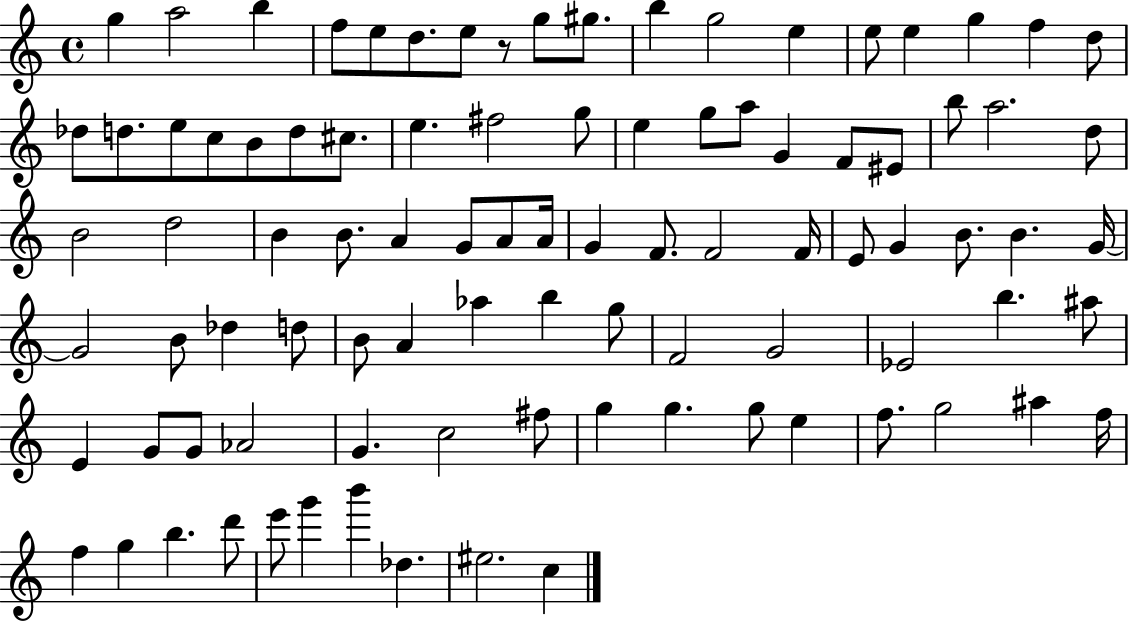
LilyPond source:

{
  \clef treble
  \time 4/4
  \defaultTimeSignature
  \key c \major
  g''4 a''2 b''4 | f''8 e''8 d''8. e''8 r8 g''8 gis''8. | b''4 g''2 e''4 | e''8 e''4 g''4 f''4 d''8 | \break des''8 d''8. e''8 c''8 b'8 d''8 cis''8. | e''4. fis''2 g''8 | e''4 g''8 a''8 g'4 f'8 eis'8 | b''8 a''2. d''8 | \break b'2 d''2 | b'4 b'8. a'4 g'8 a'8 a'16 | g'4 f'8. f'2 f'16 | e'8 g'4 b'8. b'4. g'16~ | \break g'2 b'8 des''4 d''8 | b'8 a'4 aes''4 b''4 g''8 | f'2 g'2 | ees'2 b''4. ais''8 | \break e'4 g'8 g'8 aes'2 | g'4. c''2 fis''8 | g''4 g''4. g''8 e''4 | f''8. g''2 ais''4 f''16 | \break f''4 g''4 b''4. d'''8 | e'''8 g'''4 b'''4 des''4. | eis''2. c''4 | \bar "|."
}